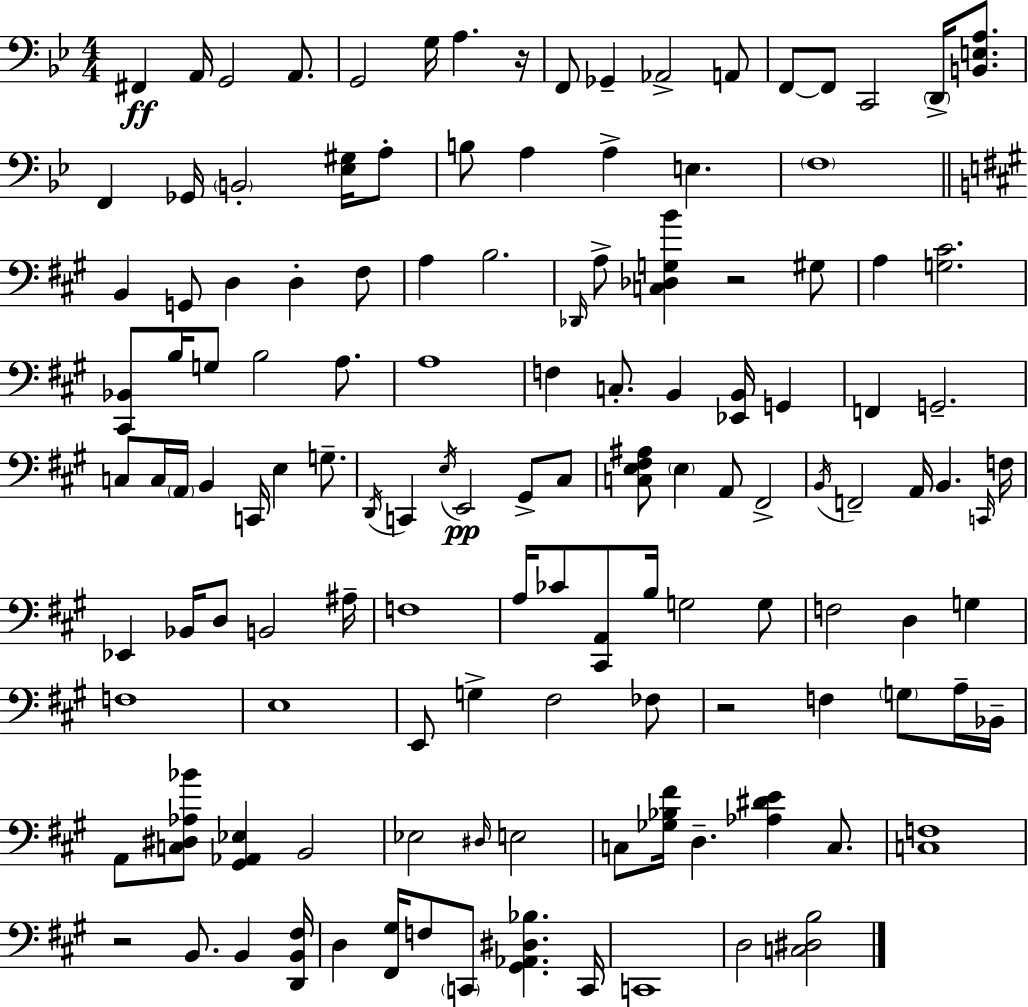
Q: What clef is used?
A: bass